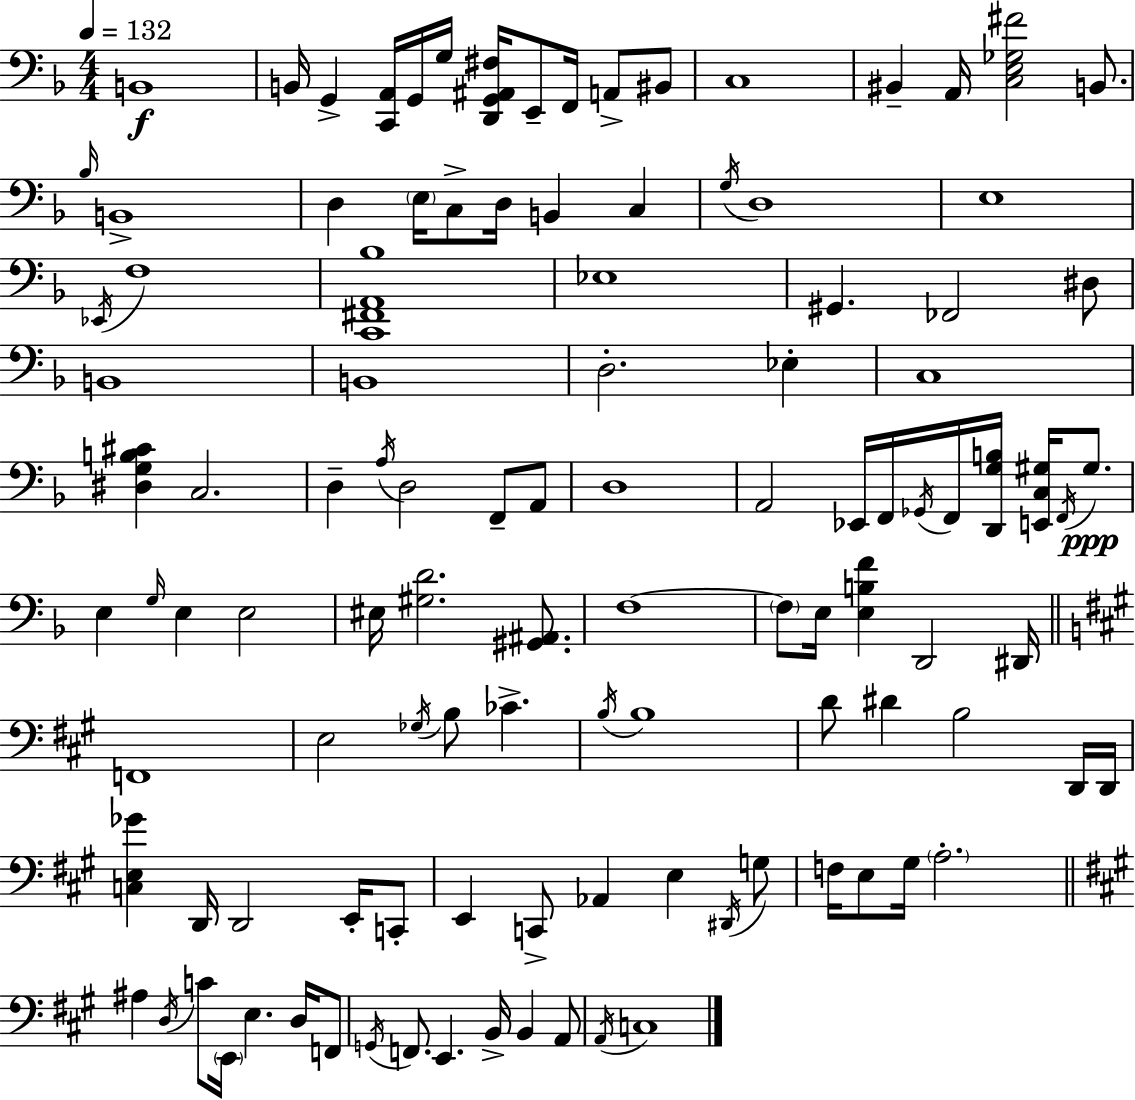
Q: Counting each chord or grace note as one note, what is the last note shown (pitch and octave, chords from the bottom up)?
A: C3